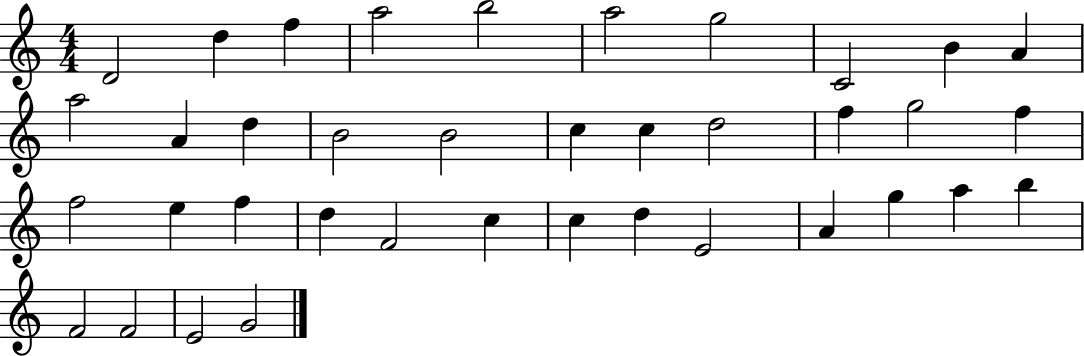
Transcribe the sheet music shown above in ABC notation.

X:1
T:
M:4/4
L:1/8
K:C
D4 d2 f2 | a4 b4 | a4 g4 | C4 B2 A2 |
a4 A2 d2 | B4 B4 | c2 c2 d4 | f2 g4 f2 |
f4 e2 f2 | d2 F4 c2 | c2 d2 E4 | A2 g2 a2 b2 |
F4 F4 | E4 G4 |]